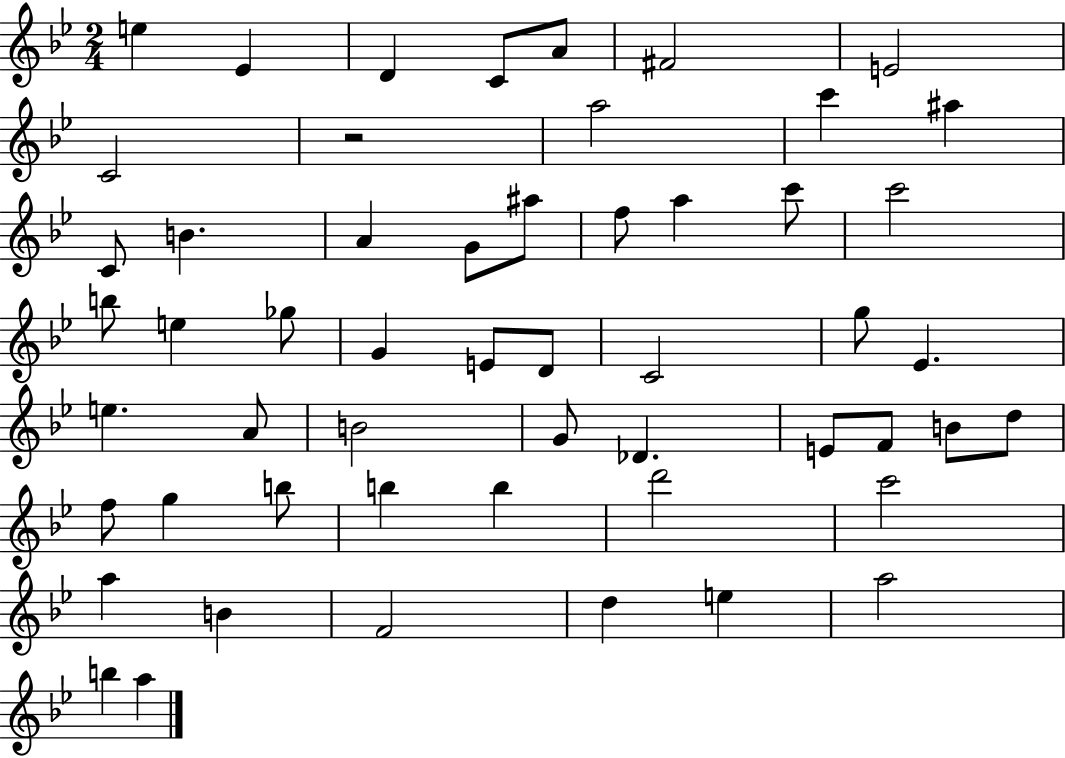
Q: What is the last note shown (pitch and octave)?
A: A5